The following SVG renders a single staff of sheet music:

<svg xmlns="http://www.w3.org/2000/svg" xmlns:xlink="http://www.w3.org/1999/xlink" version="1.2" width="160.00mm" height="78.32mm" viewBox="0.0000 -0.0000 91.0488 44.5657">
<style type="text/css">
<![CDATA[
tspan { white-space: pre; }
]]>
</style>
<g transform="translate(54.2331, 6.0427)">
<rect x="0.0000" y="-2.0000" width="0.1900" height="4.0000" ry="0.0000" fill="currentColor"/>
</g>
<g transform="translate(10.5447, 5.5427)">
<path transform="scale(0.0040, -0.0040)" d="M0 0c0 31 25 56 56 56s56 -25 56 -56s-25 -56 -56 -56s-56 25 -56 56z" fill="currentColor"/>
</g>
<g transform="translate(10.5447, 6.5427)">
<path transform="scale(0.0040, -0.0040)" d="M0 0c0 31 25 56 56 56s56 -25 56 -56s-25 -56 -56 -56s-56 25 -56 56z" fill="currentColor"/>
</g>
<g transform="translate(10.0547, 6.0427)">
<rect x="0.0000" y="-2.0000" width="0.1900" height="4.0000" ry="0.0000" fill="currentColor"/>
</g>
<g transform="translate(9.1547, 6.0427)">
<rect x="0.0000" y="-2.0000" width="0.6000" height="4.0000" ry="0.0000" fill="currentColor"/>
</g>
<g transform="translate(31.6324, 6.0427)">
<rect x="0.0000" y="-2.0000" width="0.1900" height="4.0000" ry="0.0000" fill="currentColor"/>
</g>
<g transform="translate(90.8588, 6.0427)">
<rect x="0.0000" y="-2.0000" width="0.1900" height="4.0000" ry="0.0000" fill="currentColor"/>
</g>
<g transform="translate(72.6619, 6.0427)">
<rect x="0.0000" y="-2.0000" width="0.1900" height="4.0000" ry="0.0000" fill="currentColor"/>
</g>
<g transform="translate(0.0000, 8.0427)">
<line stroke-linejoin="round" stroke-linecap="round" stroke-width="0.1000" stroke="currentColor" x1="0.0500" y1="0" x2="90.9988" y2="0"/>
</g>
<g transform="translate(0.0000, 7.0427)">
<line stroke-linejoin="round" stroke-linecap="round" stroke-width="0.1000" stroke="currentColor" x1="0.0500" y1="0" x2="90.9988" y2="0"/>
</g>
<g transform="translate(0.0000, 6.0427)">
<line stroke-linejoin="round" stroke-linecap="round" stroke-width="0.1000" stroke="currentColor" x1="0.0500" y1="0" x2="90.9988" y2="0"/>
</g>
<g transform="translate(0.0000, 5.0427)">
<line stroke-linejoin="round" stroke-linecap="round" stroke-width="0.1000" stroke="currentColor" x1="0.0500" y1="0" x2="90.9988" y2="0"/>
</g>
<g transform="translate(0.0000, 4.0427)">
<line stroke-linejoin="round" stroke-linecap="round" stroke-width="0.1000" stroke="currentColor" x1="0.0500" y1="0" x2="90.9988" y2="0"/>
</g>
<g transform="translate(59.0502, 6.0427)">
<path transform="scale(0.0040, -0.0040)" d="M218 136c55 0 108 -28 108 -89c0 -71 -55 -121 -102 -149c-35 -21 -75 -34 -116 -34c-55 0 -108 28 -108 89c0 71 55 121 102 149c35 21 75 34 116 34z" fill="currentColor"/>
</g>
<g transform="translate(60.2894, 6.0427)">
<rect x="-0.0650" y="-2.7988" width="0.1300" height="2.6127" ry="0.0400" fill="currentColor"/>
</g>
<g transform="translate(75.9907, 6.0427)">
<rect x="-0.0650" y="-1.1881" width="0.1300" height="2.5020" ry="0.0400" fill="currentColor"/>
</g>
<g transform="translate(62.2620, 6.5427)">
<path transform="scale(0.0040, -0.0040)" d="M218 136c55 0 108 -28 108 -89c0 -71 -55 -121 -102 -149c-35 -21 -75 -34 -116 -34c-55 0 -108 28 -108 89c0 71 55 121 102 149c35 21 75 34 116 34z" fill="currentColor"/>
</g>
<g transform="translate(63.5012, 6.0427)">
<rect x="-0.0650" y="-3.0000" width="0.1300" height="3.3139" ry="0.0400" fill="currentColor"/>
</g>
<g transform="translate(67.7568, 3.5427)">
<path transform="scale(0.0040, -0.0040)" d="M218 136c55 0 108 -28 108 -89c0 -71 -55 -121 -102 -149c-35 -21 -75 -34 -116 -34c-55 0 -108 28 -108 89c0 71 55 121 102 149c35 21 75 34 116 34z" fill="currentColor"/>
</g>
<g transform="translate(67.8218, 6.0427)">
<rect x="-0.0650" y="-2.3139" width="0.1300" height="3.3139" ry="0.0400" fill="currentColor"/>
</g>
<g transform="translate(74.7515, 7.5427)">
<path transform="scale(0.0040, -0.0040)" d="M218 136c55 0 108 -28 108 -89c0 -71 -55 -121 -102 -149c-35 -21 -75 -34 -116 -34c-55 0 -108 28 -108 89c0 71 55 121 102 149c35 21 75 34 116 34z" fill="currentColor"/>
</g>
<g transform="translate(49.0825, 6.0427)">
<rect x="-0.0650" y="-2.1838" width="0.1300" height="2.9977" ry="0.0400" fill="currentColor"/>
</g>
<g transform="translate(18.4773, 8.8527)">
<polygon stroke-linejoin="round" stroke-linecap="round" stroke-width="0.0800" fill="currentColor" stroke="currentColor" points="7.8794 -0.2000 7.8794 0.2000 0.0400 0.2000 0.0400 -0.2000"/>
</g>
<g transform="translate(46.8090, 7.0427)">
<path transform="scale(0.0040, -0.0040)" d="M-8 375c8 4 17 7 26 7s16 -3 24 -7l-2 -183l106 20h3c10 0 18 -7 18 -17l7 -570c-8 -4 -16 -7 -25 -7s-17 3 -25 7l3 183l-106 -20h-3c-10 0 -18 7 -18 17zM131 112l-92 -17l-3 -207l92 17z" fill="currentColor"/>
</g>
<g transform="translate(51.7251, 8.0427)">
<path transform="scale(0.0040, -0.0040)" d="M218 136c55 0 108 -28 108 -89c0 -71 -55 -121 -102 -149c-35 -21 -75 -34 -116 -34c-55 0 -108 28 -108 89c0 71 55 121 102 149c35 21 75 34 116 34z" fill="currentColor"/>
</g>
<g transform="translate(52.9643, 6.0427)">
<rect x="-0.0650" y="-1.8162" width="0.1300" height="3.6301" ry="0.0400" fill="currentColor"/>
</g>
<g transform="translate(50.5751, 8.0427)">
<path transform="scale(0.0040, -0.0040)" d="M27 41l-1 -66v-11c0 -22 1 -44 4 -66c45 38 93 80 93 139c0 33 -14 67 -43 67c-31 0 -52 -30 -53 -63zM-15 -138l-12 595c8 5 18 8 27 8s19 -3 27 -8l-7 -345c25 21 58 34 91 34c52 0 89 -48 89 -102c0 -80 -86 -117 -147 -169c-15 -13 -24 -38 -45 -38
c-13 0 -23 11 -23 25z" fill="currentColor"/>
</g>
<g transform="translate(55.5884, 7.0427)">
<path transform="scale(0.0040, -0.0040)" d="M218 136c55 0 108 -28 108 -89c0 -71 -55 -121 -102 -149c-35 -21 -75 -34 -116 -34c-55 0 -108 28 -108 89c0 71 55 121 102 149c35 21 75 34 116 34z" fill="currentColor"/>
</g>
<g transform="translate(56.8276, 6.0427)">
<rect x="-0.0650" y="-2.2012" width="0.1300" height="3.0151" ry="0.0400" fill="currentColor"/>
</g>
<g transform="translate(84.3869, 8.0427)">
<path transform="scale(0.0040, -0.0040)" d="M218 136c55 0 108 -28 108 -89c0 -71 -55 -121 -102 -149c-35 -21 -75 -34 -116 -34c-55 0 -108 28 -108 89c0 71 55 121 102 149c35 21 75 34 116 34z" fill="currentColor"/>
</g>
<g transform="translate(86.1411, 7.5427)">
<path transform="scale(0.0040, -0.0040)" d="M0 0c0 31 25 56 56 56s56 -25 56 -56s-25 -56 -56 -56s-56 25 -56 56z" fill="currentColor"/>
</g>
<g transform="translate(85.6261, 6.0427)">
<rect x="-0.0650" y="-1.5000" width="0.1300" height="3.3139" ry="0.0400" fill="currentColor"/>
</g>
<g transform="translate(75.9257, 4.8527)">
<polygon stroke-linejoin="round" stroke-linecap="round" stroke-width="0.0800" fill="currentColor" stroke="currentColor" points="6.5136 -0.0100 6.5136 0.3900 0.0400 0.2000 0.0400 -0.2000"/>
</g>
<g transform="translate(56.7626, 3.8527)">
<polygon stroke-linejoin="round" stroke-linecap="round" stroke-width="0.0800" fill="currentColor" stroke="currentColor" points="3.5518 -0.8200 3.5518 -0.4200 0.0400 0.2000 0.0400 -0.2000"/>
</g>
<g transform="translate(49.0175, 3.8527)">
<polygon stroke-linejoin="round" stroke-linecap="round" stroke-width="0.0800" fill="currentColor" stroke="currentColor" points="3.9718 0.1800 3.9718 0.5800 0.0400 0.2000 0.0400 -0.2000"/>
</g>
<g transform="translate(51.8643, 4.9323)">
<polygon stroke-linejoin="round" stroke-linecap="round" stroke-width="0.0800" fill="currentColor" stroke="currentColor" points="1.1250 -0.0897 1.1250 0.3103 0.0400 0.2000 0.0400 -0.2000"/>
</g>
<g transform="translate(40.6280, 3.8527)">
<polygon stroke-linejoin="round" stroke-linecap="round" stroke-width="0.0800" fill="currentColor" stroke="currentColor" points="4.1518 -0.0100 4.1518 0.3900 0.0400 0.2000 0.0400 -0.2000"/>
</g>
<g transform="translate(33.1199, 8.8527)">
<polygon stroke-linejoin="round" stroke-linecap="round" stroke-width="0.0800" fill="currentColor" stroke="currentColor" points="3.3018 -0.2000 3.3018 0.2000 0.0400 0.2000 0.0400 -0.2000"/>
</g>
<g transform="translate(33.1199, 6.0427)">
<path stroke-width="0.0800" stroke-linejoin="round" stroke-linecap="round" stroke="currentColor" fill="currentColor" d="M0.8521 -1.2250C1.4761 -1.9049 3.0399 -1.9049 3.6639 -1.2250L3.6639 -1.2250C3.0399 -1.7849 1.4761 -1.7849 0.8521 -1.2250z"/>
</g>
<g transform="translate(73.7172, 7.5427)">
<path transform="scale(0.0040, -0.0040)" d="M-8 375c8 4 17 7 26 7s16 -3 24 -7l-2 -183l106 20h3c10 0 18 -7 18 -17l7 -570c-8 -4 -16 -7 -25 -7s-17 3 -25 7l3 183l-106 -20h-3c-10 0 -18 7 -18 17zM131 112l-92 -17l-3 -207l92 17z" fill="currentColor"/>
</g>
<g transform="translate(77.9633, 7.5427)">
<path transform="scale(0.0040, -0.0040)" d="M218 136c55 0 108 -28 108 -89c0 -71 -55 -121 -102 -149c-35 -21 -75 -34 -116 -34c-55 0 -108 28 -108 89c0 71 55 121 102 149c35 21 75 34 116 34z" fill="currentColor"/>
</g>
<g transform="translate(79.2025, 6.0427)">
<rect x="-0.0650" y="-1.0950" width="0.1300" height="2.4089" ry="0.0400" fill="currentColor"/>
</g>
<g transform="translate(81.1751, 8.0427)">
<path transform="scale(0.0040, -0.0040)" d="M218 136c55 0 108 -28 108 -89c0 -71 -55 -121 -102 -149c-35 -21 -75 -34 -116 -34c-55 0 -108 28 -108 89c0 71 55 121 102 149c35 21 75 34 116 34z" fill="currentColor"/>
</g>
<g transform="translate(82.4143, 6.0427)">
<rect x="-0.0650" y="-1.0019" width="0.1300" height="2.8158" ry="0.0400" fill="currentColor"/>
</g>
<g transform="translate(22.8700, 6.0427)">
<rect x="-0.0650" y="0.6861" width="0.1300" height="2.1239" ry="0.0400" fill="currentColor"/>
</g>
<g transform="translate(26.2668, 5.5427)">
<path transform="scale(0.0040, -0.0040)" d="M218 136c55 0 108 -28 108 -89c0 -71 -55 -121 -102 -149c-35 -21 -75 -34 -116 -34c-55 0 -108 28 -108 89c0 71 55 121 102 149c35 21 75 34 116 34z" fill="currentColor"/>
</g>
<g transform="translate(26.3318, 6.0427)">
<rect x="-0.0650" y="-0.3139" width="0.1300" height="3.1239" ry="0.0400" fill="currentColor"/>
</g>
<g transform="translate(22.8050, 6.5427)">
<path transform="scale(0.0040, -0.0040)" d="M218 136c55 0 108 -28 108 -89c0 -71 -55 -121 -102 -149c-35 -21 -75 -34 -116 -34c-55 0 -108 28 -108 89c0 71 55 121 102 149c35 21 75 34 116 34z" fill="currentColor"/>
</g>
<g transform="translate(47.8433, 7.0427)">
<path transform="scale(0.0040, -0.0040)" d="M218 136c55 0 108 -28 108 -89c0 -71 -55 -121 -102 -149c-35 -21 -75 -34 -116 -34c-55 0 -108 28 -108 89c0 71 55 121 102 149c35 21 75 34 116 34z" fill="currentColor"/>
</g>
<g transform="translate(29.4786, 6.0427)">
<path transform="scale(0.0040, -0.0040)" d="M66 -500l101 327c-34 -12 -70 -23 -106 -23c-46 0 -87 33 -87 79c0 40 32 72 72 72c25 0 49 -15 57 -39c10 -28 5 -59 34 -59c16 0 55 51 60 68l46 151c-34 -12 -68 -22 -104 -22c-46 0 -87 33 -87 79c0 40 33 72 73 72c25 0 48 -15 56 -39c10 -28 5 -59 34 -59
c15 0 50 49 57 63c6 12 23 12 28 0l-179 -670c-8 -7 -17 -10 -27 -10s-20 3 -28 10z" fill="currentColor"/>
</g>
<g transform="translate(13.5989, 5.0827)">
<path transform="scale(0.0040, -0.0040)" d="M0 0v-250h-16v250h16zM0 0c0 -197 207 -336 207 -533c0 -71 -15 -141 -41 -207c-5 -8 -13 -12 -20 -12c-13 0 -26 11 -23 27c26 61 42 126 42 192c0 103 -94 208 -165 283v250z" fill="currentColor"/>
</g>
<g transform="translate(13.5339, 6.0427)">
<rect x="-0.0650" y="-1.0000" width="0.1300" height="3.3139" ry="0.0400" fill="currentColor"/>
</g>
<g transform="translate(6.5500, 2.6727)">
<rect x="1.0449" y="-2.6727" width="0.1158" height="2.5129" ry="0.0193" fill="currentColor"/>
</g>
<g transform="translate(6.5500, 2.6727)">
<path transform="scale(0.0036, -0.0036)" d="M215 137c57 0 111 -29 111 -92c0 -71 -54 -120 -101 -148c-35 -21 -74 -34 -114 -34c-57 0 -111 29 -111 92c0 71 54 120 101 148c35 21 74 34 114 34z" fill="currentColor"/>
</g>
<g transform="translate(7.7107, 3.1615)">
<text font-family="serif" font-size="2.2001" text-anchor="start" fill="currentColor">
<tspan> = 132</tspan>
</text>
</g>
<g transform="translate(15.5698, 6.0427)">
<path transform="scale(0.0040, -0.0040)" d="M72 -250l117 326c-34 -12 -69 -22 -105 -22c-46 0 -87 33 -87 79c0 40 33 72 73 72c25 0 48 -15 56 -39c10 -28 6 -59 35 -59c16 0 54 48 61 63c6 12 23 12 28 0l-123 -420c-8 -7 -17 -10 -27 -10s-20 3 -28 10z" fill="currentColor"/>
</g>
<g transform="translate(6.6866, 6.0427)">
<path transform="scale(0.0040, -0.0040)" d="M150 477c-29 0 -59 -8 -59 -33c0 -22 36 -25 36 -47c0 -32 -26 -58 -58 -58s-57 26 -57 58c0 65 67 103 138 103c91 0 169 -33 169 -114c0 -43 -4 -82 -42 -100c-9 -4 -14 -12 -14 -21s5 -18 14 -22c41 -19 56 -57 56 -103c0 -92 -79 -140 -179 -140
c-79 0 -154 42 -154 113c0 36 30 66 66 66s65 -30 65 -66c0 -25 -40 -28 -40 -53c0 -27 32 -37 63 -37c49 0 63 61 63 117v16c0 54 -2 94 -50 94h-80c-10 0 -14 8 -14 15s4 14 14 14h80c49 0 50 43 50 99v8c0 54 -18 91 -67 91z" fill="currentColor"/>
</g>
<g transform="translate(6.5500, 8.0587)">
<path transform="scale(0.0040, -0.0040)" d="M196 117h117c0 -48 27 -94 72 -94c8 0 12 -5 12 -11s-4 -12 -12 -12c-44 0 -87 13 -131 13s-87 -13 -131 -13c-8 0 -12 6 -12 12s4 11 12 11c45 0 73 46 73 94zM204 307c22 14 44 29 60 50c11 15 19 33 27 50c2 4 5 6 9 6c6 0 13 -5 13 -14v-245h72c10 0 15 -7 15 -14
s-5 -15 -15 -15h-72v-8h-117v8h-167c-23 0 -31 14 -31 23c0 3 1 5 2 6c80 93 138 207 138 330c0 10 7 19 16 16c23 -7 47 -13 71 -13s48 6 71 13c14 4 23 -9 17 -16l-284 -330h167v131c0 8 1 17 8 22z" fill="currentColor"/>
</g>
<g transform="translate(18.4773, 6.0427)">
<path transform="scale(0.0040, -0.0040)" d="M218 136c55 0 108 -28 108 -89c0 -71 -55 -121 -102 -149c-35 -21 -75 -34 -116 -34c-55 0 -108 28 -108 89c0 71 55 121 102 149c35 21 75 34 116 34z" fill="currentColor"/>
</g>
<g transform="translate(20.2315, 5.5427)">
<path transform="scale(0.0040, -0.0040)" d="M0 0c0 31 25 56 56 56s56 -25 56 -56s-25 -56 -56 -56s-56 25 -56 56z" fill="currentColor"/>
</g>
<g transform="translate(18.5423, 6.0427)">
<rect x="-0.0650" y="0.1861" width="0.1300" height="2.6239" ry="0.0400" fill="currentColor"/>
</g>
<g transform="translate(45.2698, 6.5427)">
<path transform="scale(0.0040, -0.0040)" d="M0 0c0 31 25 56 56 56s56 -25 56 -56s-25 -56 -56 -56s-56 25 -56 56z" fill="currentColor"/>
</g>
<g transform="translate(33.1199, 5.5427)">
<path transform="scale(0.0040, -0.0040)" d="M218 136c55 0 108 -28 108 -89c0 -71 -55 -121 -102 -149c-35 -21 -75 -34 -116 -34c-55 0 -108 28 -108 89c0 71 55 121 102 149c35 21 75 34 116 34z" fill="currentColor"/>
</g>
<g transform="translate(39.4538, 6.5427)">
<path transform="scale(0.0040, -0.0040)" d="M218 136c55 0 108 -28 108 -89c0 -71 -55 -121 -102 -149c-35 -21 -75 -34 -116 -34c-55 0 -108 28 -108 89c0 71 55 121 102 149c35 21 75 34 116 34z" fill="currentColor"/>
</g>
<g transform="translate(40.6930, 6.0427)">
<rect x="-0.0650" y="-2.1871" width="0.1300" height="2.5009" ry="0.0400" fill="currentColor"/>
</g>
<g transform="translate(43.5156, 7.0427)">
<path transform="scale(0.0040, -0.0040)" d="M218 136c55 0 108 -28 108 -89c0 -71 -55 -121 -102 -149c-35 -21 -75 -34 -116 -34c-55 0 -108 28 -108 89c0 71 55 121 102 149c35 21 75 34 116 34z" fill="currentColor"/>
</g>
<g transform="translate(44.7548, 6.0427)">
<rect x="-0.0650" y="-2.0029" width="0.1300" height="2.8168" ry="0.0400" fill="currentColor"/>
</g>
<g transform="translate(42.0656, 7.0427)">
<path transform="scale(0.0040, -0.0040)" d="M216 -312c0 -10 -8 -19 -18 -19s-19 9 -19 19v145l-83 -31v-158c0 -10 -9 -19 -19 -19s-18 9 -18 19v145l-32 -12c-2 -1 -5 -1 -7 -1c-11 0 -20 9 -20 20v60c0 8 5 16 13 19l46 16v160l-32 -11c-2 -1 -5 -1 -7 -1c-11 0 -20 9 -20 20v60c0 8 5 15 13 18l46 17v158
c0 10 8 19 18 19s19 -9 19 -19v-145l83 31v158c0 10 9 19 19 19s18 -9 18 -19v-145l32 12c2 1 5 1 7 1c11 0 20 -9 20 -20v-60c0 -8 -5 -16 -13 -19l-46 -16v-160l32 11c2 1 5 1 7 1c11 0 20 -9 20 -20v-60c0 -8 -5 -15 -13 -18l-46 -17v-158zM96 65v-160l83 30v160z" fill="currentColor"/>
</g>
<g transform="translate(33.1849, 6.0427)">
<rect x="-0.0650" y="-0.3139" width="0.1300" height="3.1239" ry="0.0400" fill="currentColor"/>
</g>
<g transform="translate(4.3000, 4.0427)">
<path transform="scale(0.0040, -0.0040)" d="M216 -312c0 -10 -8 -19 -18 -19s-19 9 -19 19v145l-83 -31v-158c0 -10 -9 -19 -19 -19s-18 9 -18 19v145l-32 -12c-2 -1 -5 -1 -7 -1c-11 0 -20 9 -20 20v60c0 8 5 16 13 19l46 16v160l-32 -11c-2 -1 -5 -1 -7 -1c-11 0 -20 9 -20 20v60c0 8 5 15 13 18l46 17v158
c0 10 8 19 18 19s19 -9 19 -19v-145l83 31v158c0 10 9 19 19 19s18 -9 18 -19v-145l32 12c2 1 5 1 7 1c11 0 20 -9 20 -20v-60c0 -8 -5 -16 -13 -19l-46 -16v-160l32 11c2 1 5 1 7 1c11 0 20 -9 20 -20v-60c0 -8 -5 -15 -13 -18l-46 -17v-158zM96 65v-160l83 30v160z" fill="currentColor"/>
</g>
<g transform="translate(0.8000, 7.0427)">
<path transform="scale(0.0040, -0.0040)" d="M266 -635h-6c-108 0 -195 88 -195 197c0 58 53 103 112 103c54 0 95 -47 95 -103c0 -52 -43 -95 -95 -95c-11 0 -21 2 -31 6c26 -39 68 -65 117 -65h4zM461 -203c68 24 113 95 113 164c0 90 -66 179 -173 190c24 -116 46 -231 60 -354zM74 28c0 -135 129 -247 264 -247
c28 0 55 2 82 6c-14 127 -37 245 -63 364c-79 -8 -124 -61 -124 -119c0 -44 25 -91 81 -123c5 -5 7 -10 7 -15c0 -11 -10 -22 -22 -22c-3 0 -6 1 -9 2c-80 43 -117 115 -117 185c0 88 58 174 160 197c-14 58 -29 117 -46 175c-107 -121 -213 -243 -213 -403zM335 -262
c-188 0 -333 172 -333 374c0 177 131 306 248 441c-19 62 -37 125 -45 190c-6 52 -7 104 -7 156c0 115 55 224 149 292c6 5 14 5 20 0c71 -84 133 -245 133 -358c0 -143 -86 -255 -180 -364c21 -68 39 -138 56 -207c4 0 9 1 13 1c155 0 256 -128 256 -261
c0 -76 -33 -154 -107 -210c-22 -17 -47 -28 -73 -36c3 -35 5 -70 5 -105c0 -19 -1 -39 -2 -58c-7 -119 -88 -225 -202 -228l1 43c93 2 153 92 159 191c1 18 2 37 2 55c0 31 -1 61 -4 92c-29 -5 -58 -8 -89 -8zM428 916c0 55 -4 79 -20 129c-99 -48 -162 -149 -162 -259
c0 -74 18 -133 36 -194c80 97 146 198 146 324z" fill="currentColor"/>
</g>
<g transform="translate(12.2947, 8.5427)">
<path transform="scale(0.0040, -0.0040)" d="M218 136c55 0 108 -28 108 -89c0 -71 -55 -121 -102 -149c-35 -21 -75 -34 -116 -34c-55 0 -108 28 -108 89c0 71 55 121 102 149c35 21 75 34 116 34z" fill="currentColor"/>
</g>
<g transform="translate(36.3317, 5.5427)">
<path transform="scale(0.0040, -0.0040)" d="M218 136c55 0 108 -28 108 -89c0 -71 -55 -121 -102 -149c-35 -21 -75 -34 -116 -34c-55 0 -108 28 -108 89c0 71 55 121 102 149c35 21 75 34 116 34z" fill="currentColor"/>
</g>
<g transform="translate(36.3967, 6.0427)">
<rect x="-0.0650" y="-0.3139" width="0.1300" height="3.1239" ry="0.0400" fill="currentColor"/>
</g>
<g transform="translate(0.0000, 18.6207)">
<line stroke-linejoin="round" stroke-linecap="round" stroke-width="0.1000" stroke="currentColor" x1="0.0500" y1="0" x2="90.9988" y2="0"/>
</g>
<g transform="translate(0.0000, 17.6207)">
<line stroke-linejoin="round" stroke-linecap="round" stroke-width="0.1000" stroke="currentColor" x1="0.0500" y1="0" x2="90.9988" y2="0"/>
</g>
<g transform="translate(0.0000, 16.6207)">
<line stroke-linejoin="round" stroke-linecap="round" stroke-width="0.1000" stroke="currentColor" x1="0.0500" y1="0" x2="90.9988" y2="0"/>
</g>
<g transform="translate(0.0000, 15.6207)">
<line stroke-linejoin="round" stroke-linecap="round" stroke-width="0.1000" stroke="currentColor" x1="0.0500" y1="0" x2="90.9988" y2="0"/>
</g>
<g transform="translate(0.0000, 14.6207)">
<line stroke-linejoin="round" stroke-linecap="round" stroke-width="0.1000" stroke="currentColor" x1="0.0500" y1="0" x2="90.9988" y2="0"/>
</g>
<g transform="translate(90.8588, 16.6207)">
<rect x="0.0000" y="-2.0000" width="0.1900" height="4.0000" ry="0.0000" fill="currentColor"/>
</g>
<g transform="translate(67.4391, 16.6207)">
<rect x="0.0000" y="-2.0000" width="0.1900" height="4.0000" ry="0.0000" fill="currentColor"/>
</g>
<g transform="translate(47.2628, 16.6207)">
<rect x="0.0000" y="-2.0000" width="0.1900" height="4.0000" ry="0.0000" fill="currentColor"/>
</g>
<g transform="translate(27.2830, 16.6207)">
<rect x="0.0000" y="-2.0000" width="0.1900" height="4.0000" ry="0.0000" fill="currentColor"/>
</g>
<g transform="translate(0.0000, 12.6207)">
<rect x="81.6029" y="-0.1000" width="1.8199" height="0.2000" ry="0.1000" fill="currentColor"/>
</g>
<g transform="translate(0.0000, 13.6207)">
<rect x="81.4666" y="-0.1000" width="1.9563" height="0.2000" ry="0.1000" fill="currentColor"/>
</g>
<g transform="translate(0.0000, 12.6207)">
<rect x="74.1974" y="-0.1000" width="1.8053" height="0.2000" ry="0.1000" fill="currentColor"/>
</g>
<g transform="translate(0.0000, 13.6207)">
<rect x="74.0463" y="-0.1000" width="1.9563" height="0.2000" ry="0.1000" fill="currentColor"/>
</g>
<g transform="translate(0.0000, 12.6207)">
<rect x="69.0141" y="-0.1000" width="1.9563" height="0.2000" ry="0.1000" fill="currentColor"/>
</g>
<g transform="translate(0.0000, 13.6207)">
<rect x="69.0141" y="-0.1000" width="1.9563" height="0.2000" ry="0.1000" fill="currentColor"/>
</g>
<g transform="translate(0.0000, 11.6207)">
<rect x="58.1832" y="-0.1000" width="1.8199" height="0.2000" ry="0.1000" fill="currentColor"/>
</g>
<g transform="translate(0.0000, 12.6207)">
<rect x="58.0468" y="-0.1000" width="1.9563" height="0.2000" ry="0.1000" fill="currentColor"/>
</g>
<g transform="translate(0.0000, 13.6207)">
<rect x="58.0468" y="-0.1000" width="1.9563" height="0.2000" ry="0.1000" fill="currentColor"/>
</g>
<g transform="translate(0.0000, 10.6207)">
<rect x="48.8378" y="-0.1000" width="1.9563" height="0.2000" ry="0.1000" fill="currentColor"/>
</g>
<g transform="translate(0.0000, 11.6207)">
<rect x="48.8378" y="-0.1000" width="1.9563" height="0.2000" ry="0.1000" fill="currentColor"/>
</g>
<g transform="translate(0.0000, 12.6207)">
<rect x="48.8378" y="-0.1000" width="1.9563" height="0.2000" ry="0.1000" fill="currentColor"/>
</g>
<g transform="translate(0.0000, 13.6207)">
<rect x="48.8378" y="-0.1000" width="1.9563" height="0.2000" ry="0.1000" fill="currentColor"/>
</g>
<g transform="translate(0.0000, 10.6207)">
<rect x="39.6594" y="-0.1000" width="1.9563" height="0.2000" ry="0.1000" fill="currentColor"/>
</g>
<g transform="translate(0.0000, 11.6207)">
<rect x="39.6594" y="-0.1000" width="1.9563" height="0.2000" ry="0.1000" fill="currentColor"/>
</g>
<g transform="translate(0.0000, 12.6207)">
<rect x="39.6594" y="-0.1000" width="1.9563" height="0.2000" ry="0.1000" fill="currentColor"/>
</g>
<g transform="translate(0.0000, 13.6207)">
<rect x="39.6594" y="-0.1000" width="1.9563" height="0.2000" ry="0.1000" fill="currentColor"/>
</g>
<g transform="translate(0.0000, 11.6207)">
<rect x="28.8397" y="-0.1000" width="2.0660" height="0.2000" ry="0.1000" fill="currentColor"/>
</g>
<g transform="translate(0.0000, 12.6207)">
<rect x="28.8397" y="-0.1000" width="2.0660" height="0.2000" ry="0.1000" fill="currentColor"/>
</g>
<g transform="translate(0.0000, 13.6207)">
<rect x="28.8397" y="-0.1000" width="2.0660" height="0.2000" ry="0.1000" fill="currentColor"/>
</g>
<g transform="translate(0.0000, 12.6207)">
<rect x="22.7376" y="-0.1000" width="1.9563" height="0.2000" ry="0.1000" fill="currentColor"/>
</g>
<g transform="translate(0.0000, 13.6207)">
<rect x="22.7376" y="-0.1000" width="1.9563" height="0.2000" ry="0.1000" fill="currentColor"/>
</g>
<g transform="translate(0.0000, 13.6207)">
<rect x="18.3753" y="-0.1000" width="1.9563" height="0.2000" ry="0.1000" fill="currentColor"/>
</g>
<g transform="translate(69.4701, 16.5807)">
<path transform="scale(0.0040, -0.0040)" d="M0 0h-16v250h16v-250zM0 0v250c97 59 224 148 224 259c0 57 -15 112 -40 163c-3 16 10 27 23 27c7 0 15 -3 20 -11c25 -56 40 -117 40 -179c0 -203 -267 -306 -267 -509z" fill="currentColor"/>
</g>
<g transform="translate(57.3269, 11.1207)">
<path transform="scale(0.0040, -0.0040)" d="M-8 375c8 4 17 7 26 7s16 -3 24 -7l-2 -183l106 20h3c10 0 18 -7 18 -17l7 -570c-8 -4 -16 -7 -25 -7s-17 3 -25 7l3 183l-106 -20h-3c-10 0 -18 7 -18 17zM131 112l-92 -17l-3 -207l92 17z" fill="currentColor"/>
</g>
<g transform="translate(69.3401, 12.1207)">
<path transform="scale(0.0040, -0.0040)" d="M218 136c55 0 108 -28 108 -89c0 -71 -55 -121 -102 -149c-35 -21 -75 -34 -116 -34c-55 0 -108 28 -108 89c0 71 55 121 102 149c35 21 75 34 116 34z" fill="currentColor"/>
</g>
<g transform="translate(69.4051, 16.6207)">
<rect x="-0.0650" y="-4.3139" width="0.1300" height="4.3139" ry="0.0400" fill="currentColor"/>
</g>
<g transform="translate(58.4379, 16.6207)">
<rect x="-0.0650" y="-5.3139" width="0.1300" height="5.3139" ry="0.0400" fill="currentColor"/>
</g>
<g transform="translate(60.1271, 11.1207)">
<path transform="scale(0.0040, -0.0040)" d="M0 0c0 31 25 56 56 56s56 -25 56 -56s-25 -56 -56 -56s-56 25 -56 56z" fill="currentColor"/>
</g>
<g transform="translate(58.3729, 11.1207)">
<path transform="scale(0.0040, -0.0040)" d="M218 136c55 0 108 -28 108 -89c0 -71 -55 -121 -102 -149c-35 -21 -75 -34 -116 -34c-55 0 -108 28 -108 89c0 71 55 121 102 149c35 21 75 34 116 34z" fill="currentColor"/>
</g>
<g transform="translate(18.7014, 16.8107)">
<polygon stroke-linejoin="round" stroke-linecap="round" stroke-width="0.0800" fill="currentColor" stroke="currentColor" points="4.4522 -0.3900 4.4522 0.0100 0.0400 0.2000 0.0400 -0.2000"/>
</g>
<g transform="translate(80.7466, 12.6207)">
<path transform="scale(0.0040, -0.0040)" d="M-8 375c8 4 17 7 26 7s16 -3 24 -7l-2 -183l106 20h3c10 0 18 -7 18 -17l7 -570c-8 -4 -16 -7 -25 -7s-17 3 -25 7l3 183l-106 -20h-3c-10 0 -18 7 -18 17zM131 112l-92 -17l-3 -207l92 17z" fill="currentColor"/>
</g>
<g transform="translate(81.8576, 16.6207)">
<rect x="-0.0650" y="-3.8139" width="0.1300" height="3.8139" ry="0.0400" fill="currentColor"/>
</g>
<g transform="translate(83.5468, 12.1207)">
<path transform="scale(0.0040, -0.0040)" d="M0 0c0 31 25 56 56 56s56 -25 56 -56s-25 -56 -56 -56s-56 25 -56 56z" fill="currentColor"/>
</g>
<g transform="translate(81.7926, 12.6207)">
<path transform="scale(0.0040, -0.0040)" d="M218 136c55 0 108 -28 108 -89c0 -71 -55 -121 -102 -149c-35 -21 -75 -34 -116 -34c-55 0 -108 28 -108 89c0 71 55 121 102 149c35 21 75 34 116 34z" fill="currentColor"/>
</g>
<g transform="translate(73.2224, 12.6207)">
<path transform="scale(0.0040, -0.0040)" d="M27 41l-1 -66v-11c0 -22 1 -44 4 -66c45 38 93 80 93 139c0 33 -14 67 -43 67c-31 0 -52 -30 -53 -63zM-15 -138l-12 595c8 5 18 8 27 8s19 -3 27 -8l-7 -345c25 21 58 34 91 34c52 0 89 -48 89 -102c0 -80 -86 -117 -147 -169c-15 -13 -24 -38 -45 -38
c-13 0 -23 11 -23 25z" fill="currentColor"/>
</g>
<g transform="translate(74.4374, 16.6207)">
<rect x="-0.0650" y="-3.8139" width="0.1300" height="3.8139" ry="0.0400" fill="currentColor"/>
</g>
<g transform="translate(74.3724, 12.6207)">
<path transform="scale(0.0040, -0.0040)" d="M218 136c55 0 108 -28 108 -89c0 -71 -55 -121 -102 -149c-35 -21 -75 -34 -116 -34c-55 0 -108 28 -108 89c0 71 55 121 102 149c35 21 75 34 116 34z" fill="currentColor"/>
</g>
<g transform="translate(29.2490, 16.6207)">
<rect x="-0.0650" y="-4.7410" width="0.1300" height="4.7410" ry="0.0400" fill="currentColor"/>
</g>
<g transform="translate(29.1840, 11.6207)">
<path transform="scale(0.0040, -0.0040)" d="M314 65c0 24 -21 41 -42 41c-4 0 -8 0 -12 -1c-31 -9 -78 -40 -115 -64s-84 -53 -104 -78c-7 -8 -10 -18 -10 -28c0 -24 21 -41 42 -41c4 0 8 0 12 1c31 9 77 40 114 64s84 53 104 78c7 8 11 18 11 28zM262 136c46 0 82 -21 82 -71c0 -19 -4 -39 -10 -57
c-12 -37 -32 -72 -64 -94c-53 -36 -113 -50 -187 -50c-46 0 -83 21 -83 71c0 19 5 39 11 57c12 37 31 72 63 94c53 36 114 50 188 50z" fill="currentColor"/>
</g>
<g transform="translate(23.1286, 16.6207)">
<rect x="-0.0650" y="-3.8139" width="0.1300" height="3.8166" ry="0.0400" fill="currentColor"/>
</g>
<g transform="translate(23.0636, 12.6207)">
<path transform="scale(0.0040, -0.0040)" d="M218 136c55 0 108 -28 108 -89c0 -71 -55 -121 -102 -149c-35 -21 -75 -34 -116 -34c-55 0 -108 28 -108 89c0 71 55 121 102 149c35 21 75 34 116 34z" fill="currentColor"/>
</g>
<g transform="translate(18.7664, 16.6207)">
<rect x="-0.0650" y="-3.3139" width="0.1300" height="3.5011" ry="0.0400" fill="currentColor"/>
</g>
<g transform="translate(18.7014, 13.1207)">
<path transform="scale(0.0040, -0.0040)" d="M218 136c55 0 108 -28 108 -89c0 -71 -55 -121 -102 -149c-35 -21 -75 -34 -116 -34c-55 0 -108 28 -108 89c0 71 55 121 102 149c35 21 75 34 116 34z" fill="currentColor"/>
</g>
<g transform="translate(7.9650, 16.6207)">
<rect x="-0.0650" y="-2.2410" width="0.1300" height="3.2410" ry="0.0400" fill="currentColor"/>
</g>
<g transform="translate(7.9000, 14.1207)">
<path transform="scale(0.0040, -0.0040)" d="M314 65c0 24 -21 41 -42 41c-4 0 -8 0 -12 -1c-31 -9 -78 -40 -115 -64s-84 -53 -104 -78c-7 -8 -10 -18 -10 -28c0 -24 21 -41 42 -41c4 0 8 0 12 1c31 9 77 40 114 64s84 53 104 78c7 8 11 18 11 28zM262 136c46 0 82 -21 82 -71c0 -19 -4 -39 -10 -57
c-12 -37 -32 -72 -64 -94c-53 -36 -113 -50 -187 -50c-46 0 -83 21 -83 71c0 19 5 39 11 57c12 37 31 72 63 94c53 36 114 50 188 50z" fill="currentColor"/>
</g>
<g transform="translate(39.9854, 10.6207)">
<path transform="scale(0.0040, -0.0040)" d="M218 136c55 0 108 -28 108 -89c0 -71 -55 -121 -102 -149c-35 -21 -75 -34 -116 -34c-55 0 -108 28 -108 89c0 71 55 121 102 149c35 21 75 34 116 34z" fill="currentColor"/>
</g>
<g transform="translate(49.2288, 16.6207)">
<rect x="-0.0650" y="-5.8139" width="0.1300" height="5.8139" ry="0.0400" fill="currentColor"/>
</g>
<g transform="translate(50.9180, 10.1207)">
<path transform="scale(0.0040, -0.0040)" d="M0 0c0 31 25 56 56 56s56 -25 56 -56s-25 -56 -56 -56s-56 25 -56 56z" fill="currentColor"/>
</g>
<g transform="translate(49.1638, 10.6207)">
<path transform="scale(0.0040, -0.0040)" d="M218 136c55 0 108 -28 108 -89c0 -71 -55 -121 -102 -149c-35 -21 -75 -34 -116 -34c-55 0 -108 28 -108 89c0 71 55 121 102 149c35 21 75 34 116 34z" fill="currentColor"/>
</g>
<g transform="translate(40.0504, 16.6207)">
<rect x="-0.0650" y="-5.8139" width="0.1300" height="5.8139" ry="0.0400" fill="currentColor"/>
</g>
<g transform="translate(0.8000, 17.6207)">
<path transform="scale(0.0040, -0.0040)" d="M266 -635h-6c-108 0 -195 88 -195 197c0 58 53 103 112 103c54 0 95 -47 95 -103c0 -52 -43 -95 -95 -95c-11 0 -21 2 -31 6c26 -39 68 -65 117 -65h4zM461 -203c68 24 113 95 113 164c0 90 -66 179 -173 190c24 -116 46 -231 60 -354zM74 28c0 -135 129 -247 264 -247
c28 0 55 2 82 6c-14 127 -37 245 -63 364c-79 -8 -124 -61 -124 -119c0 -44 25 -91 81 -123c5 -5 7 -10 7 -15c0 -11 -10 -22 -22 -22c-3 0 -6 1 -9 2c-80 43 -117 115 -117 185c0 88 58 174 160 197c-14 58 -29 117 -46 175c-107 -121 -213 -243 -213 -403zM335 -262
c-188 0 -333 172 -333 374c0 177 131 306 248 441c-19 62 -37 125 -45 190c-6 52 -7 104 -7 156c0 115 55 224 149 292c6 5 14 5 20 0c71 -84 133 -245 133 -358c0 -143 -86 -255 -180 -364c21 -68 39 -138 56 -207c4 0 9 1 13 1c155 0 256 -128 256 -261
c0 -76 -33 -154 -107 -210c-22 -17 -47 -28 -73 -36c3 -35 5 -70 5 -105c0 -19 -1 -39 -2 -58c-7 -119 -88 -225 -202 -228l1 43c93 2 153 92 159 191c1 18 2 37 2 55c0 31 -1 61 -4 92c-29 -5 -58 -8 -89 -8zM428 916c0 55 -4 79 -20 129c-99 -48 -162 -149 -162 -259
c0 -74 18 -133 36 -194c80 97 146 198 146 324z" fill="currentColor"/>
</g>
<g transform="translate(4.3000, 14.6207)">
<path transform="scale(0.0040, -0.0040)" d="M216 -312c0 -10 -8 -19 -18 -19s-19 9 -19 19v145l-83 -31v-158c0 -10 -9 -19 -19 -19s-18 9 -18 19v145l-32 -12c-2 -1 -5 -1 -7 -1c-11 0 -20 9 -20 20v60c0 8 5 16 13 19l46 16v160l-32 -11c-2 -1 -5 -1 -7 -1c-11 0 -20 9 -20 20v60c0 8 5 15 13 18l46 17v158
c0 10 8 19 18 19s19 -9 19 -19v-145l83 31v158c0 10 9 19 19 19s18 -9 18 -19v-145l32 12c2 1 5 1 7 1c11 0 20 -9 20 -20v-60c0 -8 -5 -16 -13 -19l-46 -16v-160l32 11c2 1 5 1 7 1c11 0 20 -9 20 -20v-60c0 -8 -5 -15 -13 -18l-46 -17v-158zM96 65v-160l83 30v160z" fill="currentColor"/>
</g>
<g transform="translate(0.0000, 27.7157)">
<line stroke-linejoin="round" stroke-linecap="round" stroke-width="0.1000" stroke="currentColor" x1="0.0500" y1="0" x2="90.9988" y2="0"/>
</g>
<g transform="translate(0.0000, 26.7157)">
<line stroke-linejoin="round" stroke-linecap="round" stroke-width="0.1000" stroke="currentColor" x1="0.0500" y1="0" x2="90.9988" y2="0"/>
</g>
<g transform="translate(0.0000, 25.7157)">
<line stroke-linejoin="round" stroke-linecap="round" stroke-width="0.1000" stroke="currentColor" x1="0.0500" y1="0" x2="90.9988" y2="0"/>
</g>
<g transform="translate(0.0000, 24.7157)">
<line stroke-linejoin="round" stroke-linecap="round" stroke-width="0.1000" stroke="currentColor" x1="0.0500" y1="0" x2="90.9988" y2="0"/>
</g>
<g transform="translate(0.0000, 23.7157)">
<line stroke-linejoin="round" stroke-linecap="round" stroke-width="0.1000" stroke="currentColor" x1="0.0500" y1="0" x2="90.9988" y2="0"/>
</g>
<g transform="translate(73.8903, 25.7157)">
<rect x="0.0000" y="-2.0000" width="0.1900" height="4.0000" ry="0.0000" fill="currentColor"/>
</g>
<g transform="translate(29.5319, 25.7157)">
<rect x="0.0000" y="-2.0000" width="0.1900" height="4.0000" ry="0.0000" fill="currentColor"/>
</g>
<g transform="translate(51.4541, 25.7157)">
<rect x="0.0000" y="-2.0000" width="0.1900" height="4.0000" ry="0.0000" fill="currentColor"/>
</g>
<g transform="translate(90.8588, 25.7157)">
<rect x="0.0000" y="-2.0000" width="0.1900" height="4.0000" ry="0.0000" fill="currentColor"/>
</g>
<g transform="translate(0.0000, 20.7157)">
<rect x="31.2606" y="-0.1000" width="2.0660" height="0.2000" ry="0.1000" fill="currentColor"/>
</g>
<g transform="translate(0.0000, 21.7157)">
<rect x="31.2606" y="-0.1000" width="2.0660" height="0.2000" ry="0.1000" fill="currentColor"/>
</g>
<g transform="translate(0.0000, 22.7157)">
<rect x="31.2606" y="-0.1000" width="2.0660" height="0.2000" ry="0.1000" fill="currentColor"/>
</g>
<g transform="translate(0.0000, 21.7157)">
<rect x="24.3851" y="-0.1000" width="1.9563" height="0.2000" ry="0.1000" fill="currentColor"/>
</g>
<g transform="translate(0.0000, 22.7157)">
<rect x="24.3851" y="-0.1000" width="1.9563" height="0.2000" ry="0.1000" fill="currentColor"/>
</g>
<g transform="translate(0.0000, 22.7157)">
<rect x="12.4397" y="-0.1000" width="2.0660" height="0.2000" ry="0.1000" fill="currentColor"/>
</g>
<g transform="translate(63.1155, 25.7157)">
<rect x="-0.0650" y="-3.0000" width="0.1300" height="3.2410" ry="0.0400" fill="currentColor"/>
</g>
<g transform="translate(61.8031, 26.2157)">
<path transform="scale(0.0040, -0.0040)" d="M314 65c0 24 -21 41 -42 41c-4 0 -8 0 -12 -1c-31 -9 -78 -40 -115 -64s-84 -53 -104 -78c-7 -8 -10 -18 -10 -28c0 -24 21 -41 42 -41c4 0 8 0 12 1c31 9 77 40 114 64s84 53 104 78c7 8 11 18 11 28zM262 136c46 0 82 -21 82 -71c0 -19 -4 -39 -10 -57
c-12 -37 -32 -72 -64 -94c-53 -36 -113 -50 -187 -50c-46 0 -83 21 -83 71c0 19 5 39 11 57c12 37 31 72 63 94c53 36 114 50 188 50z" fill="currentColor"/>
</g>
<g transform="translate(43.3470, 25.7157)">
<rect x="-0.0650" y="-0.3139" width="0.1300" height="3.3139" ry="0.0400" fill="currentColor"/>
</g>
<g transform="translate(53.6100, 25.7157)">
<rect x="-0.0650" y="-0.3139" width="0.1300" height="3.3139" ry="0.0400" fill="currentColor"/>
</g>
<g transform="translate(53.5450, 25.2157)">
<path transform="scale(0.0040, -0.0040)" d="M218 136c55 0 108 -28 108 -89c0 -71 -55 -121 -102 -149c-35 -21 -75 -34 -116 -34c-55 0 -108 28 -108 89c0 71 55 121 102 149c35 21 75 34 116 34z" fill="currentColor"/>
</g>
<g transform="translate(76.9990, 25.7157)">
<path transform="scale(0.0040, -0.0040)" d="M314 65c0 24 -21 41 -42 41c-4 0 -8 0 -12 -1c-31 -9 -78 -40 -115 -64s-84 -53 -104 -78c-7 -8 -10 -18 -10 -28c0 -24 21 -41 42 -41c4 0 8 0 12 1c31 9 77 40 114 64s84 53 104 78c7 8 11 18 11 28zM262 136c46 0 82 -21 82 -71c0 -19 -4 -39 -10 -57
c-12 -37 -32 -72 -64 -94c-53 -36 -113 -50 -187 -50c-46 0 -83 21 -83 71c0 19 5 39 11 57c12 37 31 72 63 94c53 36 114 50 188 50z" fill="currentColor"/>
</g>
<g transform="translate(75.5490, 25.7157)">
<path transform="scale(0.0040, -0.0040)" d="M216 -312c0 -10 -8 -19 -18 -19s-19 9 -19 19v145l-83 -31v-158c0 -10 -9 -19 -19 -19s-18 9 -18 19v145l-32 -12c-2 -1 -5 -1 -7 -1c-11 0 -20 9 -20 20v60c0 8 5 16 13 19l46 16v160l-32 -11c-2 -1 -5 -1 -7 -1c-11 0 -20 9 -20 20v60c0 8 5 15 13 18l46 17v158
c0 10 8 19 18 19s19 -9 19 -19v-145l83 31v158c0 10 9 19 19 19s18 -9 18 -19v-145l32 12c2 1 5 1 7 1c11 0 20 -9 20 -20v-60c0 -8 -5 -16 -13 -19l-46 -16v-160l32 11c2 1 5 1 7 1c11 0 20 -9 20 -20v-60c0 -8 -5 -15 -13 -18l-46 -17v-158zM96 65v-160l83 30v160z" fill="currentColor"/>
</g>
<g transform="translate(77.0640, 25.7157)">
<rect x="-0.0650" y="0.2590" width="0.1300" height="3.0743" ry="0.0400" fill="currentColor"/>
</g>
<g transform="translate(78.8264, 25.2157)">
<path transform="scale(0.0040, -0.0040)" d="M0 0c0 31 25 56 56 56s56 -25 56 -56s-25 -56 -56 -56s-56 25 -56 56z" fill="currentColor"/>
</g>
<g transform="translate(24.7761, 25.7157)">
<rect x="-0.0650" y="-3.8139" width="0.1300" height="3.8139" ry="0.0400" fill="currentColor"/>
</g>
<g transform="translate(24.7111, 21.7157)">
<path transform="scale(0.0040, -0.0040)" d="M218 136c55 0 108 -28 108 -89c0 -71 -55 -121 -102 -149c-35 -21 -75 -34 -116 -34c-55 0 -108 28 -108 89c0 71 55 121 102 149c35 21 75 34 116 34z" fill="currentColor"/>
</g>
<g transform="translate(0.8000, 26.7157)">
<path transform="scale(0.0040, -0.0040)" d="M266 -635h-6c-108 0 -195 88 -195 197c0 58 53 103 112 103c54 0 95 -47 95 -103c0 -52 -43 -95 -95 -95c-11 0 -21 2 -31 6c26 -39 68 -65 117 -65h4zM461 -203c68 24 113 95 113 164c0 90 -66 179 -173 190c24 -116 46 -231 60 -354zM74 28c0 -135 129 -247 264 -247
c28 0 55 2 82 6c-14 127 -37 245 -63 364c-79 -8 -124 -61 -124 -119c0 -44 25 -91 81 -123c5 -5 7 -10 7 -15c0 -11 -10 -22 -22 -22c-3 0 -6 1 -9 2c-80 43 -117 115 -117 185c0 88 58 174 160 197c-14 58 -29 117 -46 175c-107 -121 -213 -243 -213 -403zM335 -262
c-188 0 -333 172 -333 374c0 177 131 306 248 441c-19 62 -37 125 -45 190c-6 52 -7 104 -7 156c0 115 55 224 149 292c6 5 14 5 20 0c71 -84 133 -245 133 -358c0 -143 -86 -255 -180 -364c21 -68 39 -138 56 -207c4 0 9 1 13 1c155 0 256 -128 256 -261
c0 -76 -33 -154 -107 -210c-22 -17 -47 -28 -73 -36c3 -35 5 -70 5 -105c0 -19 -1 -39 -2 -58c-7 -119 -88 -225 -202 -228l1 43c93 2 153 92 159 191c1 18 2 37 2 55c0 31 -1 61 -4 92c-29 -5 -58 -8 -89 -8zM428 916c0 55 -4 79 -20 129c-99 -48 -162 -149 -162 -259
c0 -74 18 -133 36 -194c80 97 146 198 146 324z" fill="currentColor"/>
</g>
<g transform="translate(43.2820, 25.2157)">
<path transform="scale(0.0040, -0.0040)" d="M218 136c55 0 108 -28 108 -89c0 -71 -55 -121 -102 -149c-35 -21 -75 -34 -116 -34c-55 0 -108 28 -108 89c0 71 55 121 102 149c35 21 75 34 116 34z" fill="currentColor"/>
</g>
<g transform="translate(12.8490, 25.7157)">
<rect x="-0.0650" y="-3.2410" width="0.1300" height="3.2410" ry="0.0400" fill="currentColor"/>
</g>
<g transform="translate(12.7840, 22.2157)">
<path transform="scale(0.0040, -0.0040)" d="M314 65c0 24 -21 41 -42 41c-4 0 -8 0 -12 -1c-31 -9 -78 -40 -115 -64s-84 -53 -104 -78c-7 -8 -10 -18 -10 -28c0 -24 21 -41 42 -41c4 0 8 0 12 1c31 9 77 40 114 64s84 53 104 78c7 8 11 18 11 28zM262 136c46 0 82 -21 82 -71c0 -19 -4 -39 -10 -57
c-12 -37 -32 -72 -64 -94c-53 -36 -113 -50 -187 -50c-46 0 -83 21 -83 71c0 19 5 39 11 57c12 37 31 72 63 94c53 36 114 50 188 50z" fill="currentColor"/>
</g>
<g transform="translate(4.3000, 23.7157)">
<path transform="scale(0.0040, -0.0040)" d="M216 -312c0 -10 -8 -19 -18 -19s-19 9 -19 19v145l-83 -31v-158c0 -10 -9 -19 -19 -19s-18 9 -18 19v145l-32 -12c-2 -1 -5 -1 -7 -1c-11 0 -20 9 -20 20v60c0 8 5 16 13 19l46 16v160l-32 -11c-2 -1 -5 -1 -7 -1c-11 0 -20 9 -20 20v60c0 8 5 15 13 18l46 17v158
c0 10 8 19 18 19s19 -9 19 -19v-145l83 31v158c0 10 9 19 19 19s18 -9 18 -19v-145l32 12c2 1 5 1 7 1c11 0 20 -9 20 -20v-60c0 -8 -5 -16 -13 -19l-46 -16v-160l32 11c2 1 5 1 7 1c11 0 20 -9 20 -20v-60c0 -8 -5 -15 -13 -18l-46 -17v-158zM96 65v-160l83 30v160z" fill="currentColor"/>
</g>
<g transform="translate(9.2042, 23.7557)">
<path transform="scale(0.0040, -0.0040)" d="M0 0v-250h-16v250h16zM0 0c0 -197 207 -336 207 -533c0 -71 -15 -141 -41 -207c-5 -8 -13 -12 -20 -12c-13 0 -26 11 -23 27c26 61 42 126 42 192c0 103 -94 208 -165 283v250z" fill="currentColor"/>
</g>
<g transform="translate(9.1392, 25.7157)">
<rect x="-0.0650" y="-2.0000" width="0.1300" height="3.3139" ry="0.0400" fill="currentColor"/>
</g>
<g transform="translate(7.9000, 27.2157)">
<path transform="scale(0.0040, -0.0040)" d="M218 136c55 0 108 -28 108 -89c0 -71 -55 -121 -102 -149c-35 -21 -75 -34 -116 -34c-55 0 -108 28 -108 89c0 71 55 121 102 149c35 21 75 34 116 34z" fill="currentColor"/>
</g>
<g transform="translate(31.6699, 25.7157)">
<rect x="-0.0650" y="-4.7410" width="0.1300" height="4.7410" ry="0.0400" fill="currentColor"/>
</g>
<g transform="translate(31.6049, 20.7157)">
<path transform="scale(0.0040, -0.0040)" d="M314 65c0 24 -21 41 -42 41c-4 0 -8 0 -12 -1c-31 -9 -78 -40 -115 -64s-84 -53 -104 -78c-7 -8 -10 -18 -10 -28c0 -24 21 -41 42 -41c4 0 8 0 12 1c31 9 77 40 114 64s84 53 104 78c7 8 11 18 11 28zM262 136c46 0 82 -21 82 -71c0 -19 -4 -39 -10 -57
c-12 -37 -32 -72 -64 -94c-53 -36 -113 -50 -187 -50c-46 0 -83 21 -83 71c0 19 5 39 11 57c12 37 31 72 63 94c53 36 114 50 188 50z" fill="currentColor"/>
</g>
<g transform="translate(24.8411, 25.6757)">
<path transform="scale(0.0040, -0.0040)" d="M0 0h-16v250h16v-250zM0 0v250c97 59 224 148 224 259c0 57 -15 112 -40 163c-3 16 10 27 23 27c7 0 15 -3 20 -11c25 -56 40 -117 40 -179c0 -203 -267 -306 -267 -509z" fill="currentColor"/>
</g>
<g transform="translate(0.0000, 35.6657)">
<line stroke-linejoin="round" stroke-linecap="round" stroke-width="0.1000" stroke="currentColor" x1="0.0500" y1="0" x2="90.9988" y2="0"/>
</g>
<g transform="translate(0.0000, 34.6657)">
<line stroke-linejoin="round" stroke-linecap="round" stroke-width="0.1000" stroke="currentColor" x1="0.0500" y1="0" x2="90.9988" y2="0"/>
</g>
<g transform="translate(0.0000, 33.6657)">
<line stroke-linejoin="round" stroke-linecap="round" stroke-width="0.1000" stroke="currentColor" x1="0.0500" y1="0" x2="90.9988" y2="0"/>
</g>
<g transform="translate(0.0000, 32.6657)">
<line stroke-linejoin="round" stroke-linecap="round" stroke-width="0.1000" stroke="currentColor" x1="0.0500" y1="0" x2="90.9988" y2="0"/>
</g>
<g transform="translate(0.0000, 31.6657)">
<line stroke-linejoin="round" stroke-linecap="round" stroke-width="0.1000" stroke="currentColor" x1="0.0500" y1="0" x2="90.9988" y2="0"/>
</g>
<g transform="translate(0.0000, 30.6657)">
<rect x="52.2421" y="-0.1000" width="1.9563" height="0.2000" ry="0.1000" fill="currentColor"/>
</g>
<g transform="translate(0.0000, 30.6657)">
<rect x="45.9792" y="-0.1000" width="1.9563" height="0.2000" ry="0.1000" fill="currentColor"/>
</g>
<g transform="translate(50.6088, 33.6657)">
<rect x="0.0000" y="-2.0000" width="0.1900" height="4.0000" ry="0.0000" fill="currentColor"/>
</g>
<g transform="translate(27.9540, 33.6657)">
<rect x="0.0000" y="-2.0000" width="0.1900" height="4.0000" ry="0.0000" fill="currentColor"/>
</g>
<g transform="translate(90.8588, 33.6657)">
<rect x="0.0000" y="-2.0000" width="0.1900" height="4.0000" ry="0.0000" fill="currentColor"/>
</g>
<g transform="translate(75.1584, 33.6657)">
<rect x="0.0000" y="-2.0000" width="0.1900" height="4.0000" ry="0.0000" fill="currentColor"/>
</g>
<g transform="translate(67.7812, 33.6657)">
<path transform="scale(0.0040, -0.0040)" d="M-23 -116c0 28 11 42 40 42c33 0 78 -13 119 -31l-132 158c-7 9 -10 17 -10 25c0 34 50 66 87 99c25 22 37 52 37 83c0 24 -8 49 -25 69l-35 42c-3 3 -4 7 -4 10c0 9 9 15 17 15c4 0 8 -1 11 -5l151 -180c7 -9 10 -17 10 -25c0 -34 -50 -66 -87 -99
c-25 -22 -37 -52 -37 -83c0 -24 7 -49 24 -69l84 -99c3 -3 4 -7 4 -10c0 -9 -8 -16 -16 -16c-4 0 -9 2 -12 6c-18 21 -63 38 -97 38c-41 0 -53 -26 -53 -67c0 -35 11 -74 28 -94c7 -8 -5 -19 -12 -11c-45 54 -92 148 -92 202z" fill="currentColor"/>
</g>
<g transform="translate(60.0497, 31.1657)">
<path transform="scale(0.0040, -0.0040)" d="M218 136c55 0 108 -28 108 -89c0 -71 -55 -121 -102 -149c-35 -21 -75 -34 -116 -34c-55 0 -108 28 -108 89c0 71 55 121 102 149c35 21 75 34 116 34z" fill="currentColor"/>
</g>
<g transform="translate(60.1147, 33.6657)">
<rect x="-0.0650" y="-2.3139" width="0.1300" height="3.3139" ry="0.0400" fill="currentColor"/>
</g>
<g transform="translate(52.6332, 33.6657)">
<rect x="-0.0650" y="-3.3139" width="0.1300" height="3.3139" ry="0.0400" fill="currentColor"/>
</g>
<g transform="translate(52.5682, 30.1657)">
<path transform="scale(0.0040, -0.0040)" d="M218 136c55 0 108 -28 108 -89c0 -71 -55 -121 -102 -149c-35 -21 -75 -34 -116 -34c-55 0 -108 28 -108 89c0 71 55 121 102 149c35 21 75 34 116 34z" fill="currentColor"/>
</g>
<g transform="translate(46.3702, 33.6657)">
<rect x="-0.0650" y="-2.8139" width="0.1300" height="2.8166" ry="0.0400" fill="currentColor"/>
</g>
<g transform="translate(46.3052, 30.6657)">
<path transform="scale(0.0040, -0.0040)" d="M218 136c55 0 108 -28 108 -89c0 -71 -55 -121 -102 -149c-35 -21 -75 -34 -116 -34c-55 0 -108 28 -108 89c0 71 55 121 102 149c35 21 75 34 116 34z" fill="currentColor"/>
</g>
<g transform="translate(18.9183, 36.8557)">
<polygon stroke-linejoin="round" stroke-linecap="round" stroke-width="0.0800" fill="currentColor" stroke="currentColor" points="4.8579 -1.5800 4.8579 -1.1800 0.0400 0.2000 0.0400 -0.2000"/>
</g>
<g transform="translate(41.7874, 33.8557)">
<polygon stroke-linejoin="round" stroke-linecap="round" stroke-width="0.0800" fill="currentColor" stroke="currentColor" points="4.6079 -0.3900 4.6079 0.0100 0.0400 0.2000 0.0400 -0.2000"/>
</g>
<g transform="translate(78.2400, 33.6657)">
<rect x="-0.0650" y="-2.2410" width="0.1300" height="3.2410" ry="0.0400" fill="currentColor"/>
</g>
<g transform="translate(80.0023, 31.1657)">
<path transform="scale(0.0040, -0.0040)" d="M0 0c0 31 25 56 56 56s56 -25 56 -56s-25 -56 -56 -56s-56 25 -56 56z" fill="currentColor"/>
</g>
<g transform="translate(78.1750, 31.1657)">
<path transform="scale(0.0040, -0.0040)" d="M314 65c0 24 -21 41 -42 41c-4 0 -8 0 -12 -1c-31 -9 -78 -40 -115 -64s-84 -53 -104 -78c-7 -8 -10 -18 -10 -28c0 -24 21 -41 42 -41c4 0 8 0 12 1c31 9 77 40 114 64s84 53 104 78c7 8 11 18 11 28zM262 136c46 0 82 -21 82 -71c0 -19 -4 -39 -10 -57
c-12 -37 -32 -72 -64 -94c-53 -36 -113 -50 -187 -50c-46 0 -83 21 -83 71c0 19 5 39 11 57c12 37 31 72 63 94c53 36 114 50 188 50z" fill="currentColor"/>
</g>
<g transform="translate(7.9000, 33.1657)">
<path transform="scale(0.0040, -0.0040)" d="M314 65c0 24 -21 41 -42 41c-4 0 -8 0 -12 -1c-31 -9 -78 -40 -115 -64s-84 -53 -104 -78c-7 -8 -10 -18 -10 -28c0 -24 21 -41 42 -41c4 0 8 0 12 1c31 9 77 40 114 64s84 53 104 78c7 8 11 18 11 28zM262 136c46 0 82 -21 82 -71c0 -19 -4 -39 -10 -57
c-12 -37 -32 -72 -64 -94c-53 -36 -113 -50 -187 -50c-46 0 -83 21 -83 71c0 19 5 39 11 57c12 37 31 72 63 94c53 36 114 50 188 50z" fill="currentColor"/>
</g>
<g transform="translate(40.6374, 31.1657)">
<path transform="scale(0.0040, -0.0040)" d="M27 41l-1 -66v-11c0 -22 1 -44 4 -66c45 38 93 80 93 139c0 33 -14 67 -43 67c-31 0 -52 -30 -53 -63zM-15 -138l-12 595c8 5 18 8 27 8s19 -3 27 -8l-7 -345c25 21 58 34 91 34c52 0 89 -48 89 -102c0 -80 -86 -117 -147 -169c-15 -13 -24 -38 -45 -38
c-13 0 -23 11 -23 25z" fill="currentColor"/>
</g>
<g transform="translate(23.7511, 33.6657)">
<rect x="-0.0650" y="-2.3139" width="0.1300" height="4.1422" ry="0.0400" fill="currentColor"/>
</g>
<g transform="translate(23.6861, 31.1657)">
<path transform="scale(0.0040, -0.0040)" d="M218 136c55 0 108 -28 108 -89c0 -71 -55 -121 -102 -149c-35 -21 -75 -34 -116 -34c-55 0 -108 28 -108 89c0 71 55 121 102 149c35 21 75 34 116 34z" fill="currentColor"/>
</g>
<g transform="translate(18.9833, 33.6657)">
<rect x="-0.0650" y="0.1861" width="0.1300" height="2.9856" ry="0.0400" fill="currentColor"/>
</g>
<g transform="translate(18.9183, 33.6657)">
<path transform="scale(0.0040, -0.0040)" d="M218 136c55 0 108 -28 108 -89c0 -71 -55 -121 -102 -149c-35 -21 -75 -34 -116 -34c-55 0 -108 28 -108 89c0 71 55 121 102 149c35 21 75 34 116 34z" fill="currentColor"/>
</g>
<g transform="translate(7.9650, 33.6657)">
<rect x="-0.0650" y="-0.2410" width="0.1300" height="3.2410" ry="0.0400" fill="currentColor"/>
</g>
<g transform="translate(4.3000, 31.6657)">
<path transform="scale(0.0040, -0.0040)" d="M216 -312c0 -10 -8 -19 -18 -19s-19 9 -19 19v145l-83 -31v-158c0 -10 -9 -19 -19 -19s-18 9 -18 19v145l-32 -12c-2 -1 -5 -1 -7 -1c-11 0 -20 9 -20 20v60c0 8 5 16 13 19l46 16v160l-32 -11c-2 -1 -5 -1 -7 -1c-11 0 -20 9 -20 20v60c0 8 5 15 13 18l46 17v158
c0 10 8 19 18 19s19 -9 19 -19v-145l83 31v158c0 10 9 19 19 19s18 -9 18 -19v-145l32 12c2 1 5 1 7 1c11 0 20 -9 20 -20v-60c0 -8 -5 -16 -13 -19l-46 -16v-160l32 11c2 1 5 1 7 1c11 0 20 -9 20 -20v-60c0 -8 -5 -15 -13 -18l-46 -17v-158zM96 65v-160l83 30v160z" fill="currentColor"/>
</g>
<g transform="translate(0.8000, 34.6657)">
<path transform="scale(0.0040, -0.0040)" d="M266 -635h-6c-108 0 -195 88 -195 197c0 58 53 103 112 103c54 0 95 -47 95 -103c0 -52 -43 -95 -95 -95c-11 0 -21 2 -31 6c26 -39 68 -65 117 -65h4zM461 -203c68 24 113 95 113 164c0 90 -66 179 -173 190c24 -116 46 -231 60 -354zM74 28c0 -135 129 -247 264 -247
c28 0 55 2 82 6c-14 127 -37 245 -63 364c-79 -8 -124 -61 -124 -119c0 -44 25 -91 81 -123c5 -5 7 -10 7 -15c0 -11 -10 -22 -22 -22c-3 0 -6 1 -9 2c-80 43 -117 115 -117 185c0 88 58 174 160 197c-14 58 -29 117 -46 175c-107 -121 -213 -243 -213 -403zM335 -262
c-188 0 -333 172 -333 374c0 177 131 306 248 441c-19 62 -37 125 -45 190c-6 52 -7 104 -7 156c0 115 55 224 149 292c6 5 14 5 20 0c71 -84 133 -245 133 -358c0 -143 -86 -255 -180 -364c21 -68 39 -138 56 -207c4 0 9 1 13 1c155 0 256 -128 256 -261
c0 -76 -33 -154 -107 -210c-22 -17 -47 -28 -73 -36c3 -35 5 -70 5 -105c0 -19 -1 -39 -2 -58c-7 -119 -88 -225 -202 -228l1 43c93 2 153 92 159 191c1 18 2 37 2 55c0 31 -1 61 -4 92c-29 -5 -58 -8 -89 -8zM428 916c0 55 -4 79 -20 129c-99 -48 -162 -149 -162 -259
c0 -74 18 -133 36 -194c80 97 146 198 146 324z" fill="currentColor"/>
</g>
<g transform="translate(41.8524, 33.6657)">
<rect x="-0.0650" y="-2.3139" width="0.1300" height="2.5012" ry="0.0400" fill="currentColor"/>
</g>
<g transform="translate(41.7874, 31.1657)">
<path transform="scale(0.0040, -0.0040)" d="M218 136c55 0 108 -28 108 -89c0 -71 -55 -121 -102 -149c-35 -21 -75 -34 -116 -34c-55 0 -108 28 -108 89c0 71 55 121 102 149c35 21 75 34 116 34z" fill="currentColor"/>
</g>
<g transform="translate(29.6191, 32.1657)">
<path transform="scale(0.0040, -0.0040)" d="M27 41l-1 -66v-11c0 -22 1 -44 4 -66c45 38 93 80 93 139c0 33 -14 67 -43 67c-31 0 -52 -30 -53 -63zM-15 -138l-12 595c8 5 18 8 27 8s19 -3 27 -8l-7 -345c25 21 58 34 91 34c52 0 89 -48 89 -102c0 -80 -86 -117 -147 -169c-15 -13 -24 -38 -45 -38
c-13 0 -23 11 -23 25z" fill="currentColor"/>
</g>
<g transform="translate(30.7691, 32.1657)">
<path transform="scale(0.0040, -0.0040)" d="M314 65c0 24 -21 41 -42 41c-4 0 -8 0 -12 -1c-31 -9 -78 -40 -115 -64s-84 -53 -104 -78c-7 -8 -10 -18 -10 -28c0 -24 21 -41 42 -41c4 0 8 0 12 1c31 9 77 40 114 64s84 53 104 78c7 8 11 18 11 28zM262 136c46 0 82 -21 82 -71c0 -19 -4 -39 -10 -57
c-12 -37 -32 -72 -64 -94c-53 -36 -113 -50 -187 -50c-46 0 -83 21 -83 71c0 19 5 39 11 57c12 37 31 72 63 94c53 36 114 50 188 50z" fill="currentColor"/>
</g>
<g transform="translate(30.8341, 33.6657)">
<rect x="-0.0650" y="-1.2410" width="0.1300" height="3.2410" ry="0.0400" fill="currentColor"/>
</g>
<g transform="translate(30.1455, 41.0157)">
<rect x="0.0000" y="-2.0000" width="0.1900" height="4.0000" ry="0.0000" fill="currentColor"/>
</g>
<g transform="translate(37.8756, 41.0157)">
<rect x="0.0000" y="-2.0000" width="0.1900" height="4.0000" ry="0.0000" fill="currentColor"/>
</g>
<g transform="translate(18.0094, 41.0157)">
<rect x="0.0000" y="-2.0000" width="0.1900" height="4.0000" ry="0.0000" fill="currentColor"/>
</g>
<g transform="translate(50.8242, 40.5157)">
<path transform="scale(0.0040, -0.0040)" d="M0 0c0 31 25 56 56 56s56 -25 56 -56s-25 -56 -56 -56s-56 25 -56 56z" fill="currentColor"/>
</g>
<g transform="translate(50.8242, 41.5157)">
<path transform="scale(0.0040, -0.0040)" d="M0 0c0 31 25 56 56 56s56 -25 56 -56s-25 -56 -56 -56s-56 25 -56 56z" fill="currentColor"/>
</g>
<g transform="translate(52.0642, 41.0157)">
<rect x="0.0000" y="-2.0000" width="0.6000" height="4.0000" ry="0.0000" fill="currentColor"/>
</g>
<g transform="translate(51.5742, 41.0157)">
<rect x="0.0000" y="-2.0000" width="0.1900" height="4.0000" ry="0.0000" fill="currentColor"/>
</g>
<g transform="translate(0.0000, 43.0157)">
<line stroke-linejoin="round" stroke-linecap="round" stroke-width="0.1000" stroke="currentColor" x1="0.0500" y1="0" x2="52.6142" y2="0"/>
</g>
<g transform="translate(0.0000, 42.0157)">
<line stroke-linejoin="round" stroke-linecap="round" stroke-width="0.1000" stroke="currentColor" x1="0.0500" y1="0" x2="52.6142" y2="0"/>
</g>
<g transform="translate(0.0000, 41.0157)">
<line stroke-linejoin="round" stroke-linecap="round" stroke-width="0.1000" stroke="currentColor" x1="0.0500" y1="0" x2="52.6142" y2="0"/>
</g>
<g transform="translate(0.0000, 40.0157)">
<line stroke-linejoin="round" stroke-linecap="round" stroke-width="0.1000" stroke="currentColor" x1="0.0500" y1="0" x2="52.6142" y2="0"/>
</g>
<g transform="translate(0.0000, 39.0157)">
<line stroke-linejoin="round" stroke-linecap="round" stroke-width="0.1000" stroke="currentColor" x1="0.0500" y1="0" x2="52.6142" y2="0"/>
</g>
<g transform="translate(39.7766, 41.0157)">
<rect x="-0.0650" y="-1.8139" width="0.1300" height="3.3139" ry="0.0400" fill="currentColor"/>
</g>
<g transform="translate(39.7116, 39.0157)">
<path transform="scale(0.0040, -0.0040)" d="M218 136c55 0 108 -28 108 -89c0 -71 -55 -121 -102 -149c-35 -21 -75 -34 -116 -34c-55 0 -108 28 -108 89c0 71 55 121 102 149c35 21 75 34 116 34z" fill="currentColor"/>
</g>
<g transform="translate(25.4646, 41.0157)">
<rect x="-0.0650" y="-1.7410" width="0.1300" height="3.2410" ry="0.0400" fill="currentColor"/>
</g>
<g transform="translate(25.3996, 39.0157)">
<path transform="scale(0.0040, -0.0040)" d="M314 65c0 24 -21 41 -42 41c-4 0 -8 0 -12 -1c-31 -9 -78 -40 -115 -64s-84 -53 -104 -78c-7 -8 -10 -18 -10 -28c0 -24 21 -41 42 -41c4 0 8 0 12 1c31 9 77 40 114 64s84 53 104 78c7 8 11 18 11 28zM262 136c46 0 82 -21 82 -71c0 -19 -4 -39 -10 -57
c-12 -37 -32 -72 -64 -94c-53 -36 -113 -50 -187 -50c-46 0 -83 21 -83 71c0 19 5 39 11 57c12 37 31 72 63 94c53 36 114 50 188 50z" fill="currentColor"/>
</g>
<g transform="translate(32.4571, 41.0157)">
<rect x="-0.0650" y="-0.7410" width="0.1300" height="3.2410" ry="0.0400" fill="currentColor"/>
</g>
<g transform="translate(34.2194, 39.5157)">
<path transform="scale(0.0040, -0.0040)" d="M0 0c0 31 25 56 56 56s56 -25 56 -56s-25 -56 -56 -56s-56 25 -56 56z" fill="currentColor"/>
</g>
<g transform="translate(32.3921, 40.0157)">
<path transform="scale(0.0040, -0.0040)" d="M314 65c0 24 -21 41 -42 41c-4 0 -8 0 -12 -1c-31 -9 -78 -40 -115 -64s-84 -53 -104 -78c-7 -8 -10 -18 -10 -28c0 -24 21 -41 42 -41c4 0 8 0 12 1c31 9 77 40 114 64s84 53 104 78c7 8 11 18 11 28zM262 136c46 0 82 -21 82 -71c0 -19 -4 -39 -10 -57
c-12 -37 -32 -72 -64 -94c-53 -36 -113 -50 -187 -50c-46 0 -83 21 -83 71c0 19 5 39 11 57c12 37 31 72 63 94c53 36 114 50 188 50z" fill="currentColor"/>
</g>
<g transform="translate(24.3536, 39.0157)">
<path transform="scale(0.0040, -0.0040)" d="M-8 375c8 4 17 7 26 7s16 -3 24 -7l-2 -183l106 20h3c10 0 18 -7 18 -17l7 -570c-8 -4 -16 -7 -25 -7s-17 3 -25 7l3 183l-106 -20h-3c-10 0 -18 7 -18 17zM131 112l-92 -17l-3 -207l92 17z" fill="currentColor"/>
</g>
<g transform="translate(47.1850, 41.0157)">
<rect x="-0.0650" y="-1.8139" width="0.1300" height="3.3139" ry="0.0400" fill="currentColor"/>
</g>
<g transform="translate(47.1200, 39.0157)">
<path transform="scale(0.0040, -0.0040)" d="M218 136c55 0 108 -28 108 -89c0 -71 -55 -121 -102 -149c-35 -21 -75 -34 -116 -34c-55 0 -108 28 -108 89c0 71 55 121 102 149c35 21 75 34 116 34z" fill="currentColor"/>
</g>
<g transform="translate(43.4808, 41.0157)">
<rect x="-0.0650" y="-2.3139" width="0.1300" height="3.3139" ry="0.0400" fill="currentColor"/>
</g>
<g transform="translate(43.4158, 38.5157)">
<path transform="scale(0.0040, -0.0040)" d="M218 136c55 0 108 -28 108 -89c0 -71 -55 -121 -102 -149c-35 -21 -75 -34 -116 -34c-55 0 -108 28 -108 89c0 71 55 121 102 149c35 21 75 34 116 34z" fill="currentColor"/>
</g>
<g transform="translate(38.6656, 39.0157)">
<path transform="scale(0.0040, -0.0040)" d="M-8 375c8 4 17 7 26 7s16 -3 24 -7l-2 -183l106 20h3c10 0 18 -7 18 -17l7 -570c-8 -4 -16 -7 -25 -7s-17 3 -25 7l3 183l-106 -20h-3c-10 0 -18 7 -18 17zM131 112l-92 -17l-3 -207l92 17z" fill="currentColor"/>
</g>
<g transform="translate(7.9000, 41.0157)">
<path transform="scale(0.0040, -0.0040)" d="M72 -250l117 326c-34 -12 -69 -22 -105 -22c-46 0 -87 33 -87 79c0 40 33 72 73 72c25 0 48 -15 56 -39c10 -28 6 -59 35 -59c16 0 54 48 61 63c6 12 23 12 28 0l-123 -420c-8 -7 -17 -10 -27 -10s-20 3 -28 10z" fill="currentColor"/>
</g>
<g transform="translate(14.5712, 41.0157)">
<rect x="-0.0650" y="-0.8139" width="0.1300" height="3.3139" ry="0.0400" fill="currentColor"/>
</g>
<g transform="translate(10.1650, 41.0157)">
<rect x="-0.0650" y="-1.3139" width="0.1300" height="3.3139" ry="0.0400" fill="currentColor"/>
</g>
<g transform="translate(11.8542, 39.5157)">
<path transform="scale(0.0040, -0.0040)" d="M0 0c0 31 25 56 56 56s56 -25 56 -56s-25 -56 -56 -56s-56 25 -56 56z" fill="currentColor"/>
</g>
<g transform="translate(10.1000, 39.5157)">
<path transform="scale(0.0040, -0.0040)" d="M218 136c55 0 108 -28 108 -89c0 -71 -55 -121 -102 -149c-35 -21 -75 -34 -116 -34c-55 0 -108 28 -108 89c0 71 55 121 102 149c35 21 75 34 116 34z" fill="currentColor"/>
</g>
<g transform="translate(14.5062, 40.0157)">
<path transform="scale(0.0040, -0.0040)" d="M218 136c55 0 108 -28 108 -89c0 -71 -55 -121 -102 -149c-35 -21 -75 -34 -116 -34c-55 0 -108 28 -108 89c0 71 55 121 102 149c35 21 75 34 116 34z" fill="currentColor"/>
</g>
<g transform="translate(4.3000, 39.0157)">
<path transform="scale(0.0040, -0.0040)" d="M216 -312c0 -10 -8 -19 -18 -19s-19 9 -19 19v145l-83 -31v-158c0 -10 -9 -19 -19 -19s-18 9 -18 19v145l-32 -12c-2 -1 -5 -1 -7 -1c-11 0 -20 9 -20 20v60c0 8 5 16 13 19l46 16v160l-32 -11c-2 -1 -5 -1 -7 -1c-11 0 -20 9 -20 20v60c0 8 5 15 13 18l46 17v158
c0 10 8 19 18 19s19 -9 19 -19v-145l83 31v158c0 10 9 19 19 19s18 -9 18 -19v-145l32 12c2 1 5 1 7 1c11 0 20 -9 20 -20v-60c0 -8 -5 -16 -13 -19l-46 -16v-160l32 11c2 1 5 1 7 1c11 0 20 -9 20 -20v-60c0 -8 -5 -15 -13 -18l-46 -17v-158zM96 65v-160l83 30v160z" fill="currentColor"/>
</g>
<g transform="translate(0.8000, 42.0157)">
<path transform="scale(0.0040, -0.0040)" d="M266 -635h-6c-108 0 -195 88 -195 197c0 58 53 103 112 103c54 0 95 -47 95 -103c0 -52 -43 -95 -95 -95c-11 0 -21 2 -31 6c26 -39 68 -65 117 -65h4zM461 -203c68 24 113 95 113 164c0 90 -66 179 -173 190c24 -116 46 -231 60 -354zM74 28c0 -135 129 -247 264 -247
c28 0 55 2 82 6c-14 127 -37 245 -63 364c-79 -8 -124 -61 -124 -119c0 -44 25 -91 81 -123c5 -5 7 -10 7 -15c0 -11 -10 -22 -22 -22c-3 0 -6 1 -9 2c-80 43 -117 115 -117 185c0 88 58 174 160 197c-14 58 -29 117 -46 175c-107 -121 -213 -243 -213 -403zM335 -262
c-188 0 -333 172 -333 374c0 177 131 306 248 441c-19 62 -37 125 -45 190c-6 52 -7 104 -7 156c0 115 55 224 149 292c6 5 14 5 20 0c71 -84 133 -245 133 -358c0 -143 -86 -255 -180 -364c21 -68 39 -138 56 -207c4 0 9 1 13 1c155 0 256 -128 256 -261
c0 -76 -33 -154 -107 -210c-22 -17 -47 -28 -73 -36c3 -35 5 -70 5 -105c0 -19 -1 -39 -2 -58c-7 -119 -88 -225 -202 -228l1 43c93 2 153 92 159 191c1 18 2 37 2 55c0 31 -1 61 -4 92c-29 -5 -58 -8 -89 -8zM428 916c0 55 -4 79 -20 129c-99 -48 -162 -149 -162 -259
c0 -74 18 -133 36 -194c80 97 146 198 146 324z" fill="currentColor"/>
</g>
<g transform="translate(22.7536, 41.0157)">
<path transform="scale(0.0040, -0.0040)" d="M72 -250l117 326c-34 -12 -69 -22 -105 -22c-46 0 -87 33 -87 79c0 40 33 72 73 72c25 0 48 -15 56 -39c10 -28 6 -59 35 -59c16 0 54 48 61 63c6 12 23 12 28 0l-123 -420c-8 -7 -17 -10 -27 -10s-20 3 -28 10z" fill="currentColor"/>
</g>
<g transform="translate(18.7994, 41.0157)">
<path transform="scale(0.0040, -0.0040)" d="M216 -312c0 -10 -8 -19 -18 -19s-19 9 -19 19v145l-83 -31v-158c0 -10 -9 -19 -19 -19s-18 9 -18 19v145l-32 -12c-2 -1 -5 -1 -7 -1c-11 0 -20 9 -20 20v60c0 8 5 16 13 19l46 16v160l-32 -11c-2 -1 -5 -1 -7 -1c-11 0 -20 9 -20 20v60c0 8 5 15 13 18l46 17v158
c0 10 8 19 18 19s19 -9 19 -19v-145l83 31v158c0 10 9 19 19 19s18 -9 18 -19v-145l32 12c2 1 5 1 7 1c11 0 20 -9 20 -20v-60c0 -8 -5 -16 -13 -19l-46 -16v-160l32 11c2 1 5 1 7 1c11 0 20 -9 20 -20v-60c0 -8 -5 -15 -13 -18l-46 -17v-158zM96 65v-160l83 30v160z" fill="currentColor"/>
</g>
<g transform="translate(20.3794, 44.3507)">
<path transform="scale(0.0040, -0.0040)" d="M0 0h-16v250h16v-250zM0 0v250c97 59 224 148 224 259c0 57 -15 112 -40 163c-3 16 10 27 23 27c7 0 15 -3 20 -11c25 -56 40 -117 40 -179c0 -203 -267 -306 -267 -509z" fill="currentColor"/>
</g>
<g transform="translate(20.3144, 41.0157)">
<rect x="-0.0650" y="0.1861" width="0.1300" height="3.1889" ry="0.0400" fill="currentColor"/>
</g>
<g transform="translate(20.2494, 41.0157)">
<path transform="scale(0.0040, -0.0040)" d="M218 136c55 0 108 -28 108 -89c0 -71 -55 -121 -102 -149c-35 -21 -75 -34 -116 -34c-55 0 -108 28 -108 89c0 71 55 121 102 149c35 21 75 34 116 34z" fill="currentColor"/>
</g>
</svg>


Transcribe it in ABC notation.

X:1
T:
M:3/4
L:1/8
Q:1/4=132
K:G
|: D z B3/2 A c z/2 | c- c A ^G3/2 =G _E/2 | G B A2 g2 | =F =F E E3 |
g4 b c' | e'4 g'2 | g'3 =f'3 | d' _c'2 =c'3 |
F b4 c' | e'4 c2 | c2 A4 | ^B6 |
c4 B g | _e4 _g a | b2 g2 z2 | g6 |
z e3 d2 | ^B z =f4 | d6 | =f2 g2 =f2 :|